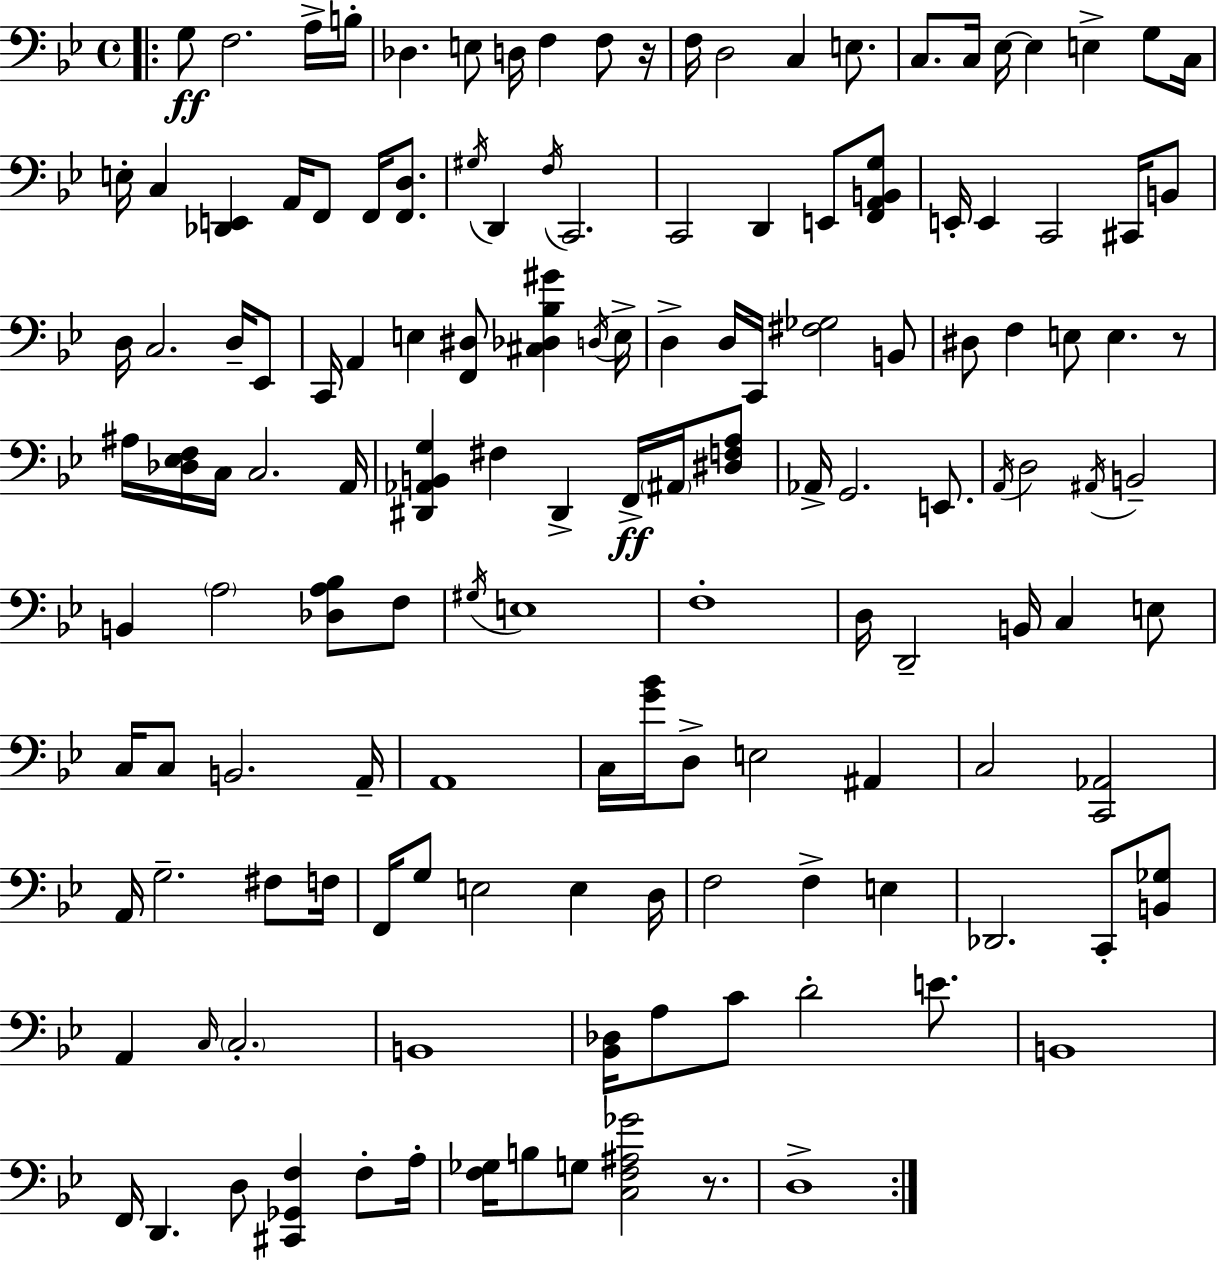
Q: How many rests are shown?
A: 3